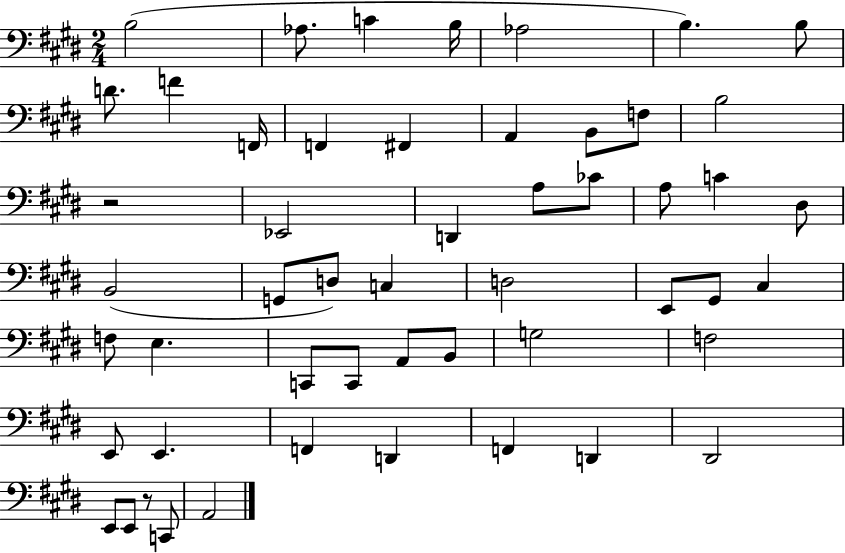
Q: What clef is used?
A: bass